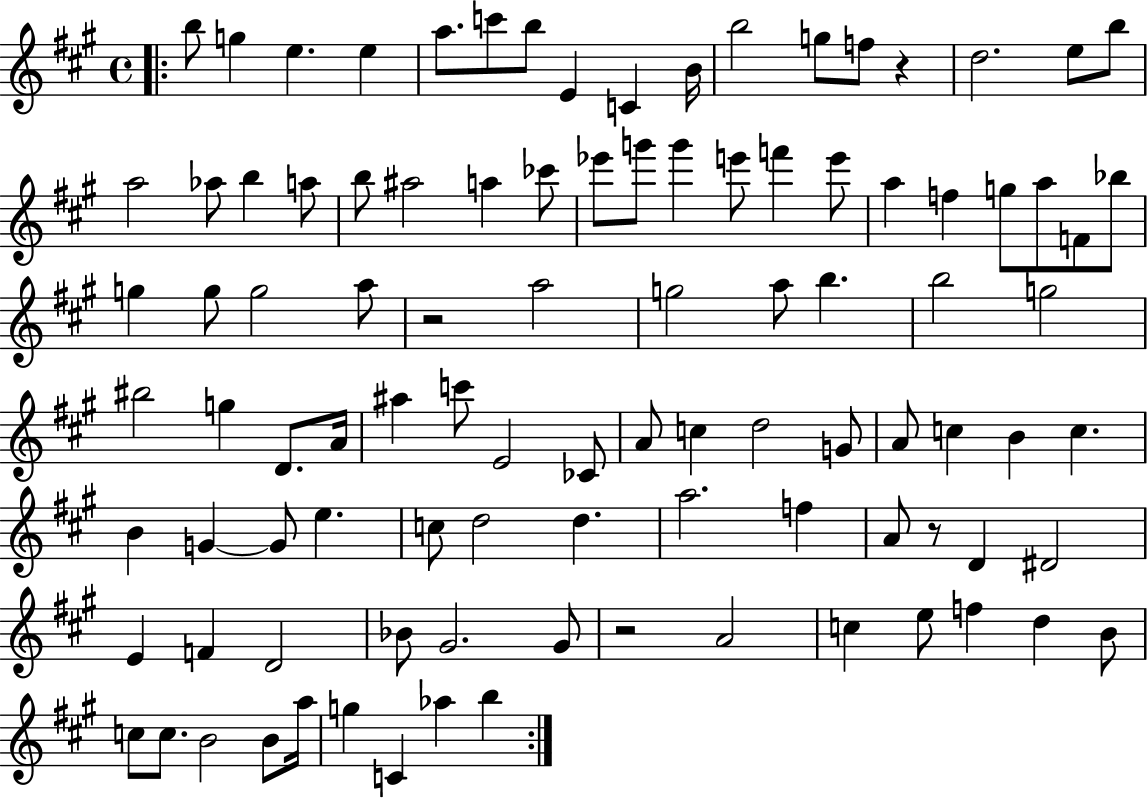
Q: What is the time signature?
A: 4/4